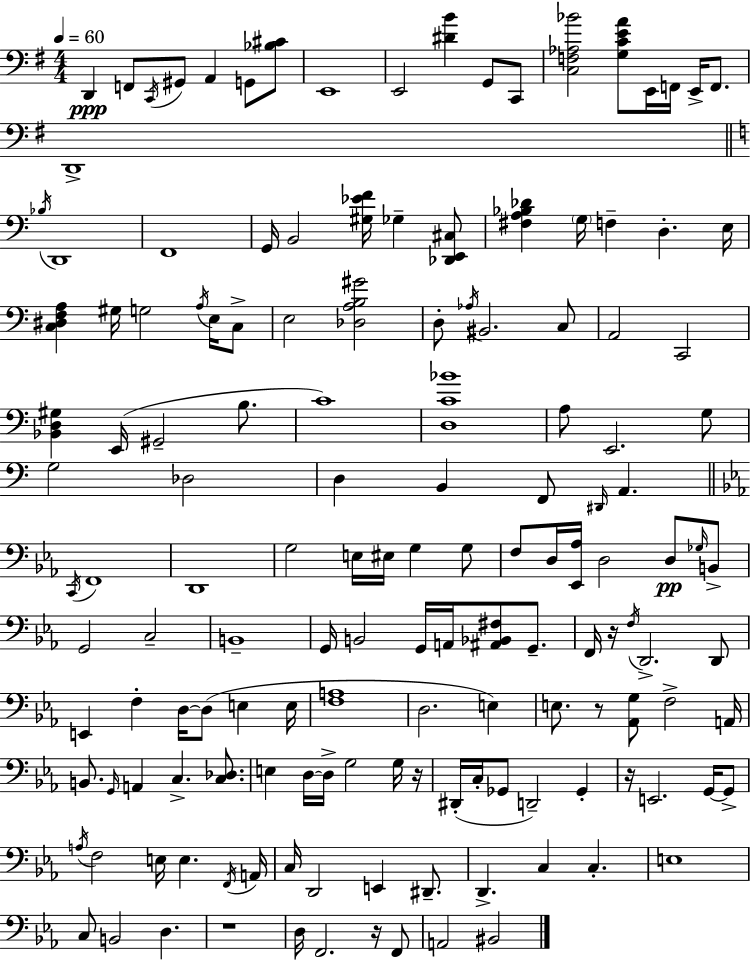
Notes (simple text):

D2/q F2/e {C2/s} G#2/e A2/q G2/e [Bb3,C#4]/e E2/w E2/h [D#4,B4]/q G2/e C2/e [C3,F3,Ab3,Bb4]/h [G3,C4,E4,A4]/e E2/s F2/s E2/s F2/e. D2/w {Bb3/s} D2/w F2/w G2/s B2/h [G#3,Eb4,F4]/s Gb3/q [Db2,E2,C#3]/e [F#3,A3,Bb3,Db4]/q G3/s F3/q D3/q. E3/s [C3,D#3,F3,A3]/q G#3/s G3/h {A3/s} E3/s C3/e E3/h [Db3,A3,B3,G#4]/h D3/e {Ab3/s} B#2/h. C3/e A2/h C2/h [Bb2,D3,G#3]/q E2/s G#2/h B3/e. C4/w [D3,C4,Bb4]/w A3/e E2/h. G3/e G3/h Db3/h D3/q B2/q F2/e {D#2/s} A2/q. {C2/s} F2/w D2/w G3/h E3/s E#3/s G3/q G3/e F3/e D3/s [Eb2,Ab3]/s D3/h D3/e {Gb3/s} B2/e G2/h C3/h B2/w G2/s B2/h G2/s A2/s [A#2,Bb2,F#3]/e G2/e. F2/s R/s {F3/s} D2/h. D2/e E2/q F3/q D3/s D3/e E3/q E3/s [F3,A3]/w D3/h. E3/q E3/e. R/e [Ab2,G3]/e F3/h A2/s B2/e. {G2/s} A2/q C3/q. [C3,Db3]/e. E3/q D3/s D3/s G3/h G3/s R/s D#2/s C3/s Gb2/e D2/h Gb2/q R/s E2/h. G2/s G2/e {A3/s} F3/h E3/s E3/q. {F2/s} A2/s C3/s D2/h E2/q D#2/e. D2/q. C3/q C3/q. E3/w C3/e B2/h D3/q. R/w D3/s F2/h. R/s F2/e A2/h B#2/h